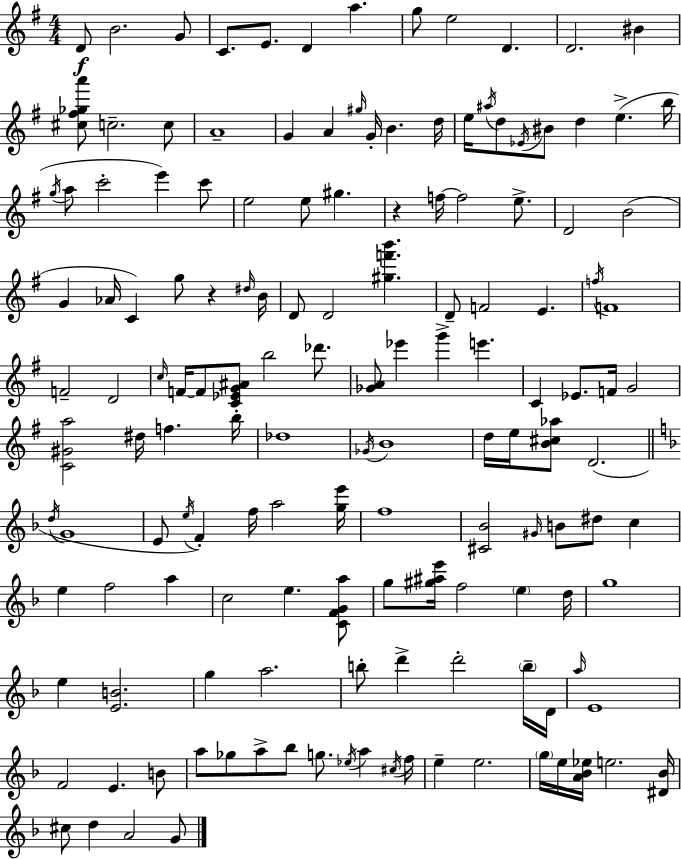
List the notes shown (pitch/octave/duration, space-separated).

D4/e B4/h. G4/e C4/e. E4/e. D4/q A5/q. G5/e E5/h D4/q. D4/h. B#4/q [C#5,F#5,Gb5,A6]/e C5/h. C5/e A4/w G4/q A4/q {G#5/s} G4/s B4/q. D5/s E5/s {A#5/s} D5/e {Eb4/s} B#4/e D5/q E5/q. B5/s {G5/s} A5/e C6/h E6/q C6/e E5/h E5/e G#5/q. R/q F5/s F5/h E5/e. D4/h B4/h G4/q Ab4/s C4/q G5/e R/q {D#5/s} B4/s D4/e D4/h [G#5,F6,B6]/q. D4/e F4/h E4/q. {F5/s} F4/w F4/h D4/h {C5/s} F4/s F4/e [C4,Eb4,G4,A#4]/e B5/h Db6/e. [Gb4,A4]/e Eb6/q G6/q E6/q. C4/q Eb4/e. F4/s G4/h [C4,G#4,A5]/h D#5/s F5/q. B5/s Db5/w {Gb4/s} B4/w D5/s E5/s [B4,C#5,Ab5]/e D4/h. {D5/s} G4/w E4/e {E5/s} F4/q F5/s A5/h [G5,E6]/s F5/w [C#4,Bb4]/h {G#4/s} B4/e D#5/e C5/q E5/q F5/h A5/q C5/h E5/q. [C4,F4,G4,A5]/e G5/e [G#5,A#5,E6]/s F5/h E5/q D5/s G5/w E5/q [E4,B4]/h. G5/q A5/h. B5/e D6/q D6/h B5/s D4/s {A5/s} E4/w F4/h E4/q. B4/e A5/e Gb5/e A5/e Bb5/e G5/e. {Eb5/s} A5/q {C#5/s} F5/s E5/q E5/h. G5/s E5/s [A4,Bb4,Eb5]/s E5/h. [D#4,Bb4]/s C#5/e D5/q A4/h G4/e